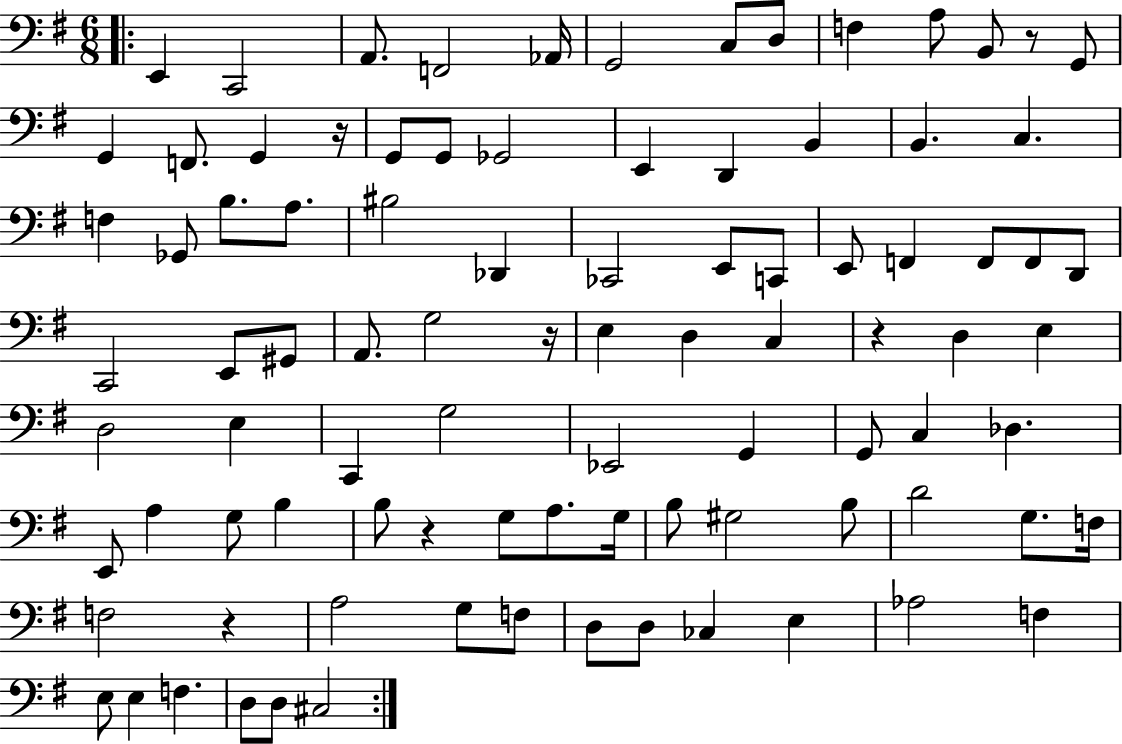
X:1
T:
M:6/8
L:1/8
K:G clef=bass
|: E,,2 C,,4 | A,,3/2 =F,,4 _A,,/2 | G,,4 C, D, | =F,2 A, B,, z G,, |
G,,2 =F,,3/2 G,,2 z/2 | G,, G,, _G,,4 | E,,2 D,,2 B,,2 | B,,3 C,3 |
=F,2 _G,, B,3/2 A,3/2 | ^B,4 _D,,2 | _C,,4 E,, =C,, | E,, =F,,2 =F,, =F,, D,, |
C,,4 E,, ^G,, | A,,3/2 G,4 z/2 | E,2 D,2 C,2 | z2 D,2 E,2 |
D,4 E,2 | C,,2 G,4 | _E,,4 G,,2 | G,, C,2 _D,3 |
E,, A,2 G, B,2 | B, z2 G, A,3/2 G,/2 | B, ^G,4 B, | D4 G,3/2 =F,/2 |
=F,4 z2 | A,4 G, =F, | D, D, _C,2 E,2 | _A,4 =F,2 |
E, E,2 =F,3 | D, D, ^C,4 :|